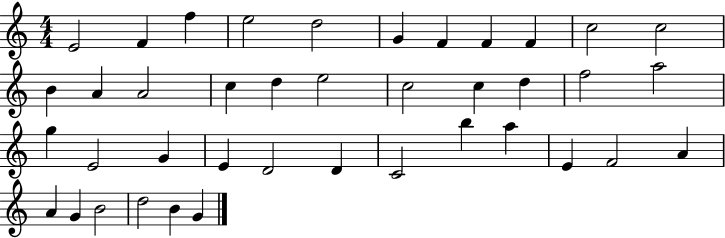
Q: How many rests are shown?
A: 0